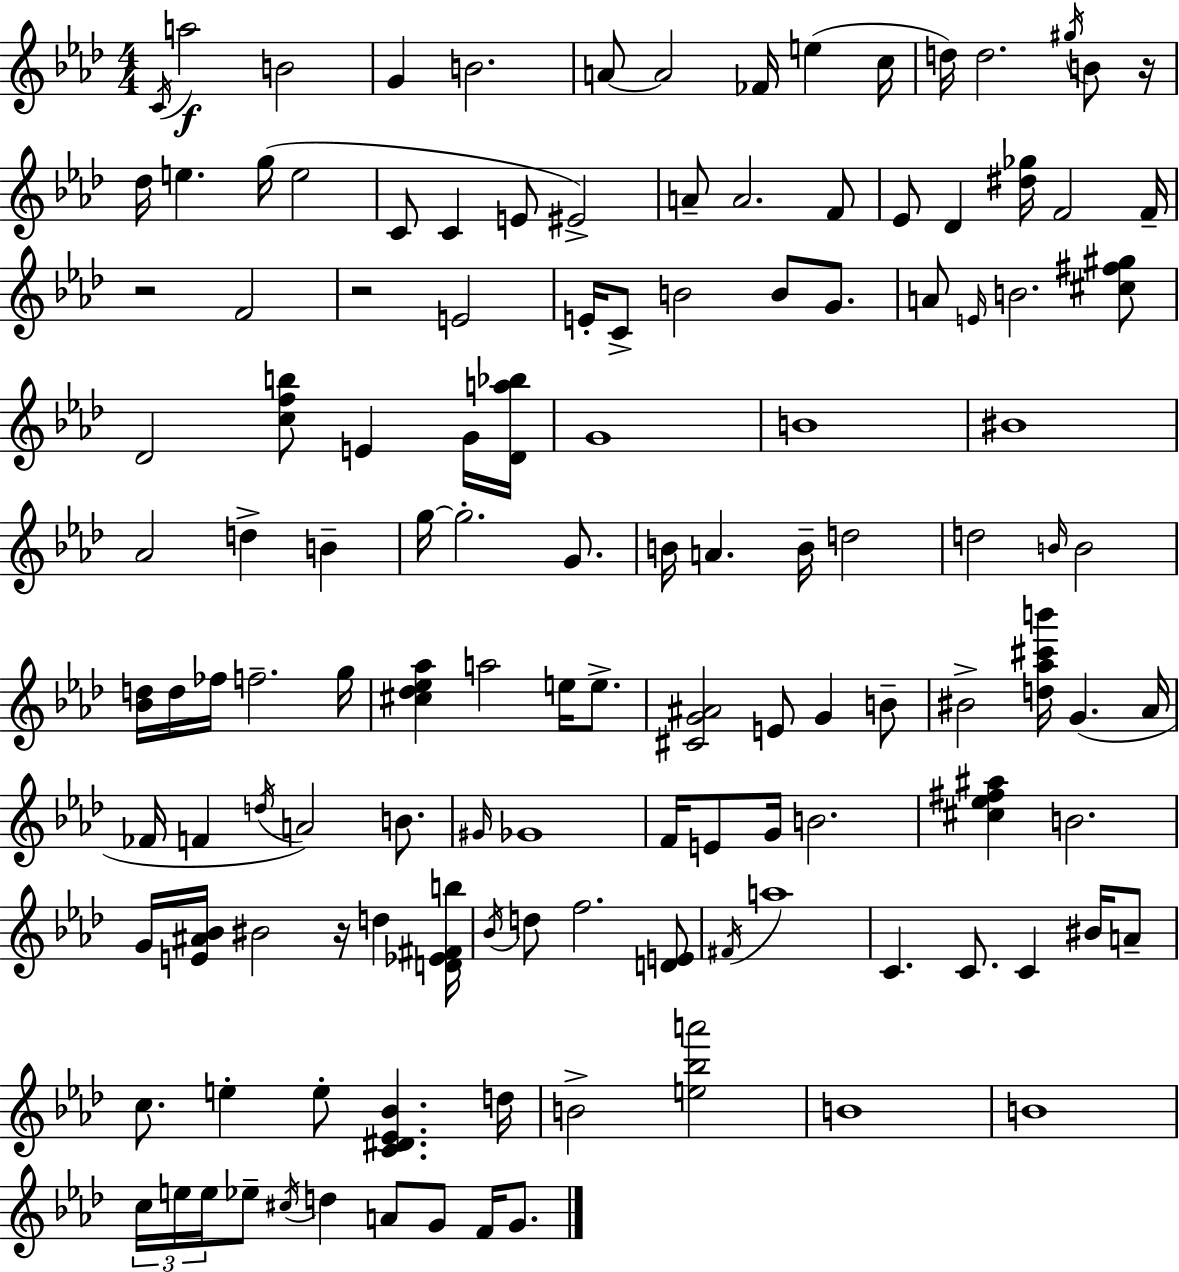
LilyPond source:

{
  \clef treble
  \numericTimeSignature
  \time 4/4
  \key f \minor
  \acciaccatura { c'16 }\f a''2 b'2 | g'4 b'2. | a'8~ a'2 fes'16 e''4( c''16 | d''16) d''2. \acciaccatura { gis''16 } b'8 r16 | \break des''16 e''4. g''16( e''2 | c'8 c'4 e'8 eis'2->) | a'8-- a'2. f'8 | ees'8 des'4 <dis'' ges''>16 f'2 f'16-- | \break r2 f'2 | r2 e'2 | e'16-. c'8-> b'2 b'8 g'8. | a'8 \grace { e'16 } b'2. <cis'' fis'' gis''>8 | \break des'2 <c'' f'' b''>8 e'4 g'16 <des' a'' bes''>16 | g'1 | b'1 | bis'1 | \break aes'2 d''4-> b'4-- | g''16~ g''2.-. g'8. | b'16 a'4. b'16-- d''2 | d''2 \grace { b'16 } b'2 | \break <bes' d''>16 d''16 fes''16 f''2.-- g''16 | <cis'' des'' ees'' aes''>4 a''2 e''16 e''8.-> | <cis' g' ais'>2 e'8 g'4 b'8-- | bis'2-> <d'' aes'' cis''' b'''>16 g'4.( aes'16 | \break fes'16 f'4 \acciaccatura { d''16 }) a'2 b'8. | \grace { gis'16 } ges'1 | f'16 e'8 g'16 b'2. | <cis'' ees'' fis'' ais''>4 b'2. | \break g'16 <e' ais' bes'>16 bis'2 r16 d''4 <d' ees' fis' b''>16 | \acciaccatura { bes'16 } d''8 f''2. <d' e'>8 | \acciaccatura { fis'16 } a''1 | c'4. c'8. c'4 bis'16 a'8-- | \break c''8. e''4-. e''8-. <c' dis' ees' bes'>4. d''16 | b'2-> <e'' bes'' a'''>2 | b'1 | b'1 | \break \tuplet 3/2 { c''16 e''16 e''16 } ees''8-- \acciaccatura { cis''16 } d''4 a'8 g'8 f'16 g'8. | \bar "|."
}